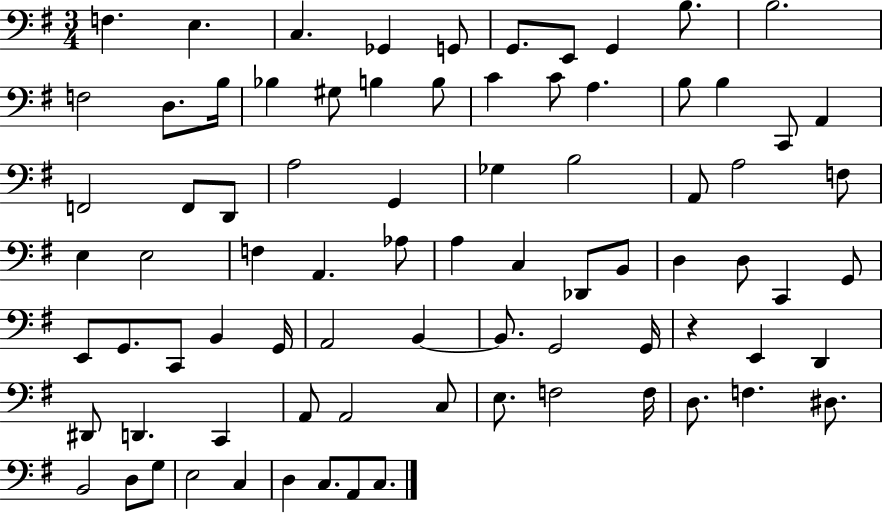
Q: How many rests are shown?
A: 1